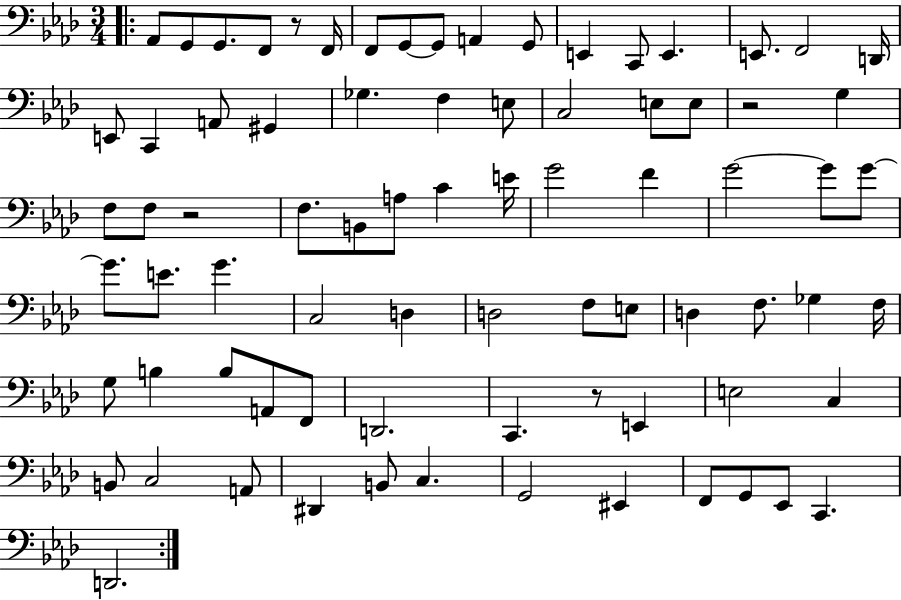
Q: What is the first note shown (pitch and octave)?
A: Ab2